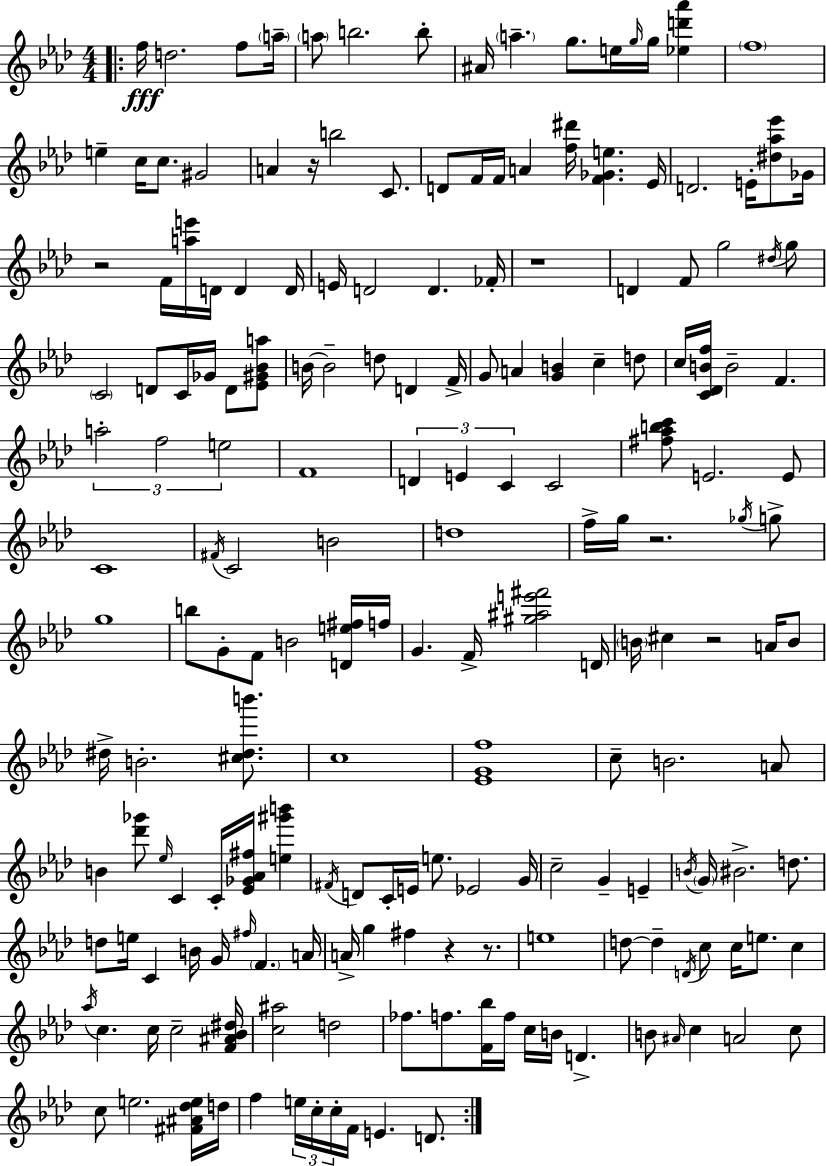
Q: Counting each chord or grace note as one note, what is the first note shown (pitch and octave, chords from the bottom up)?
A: F5